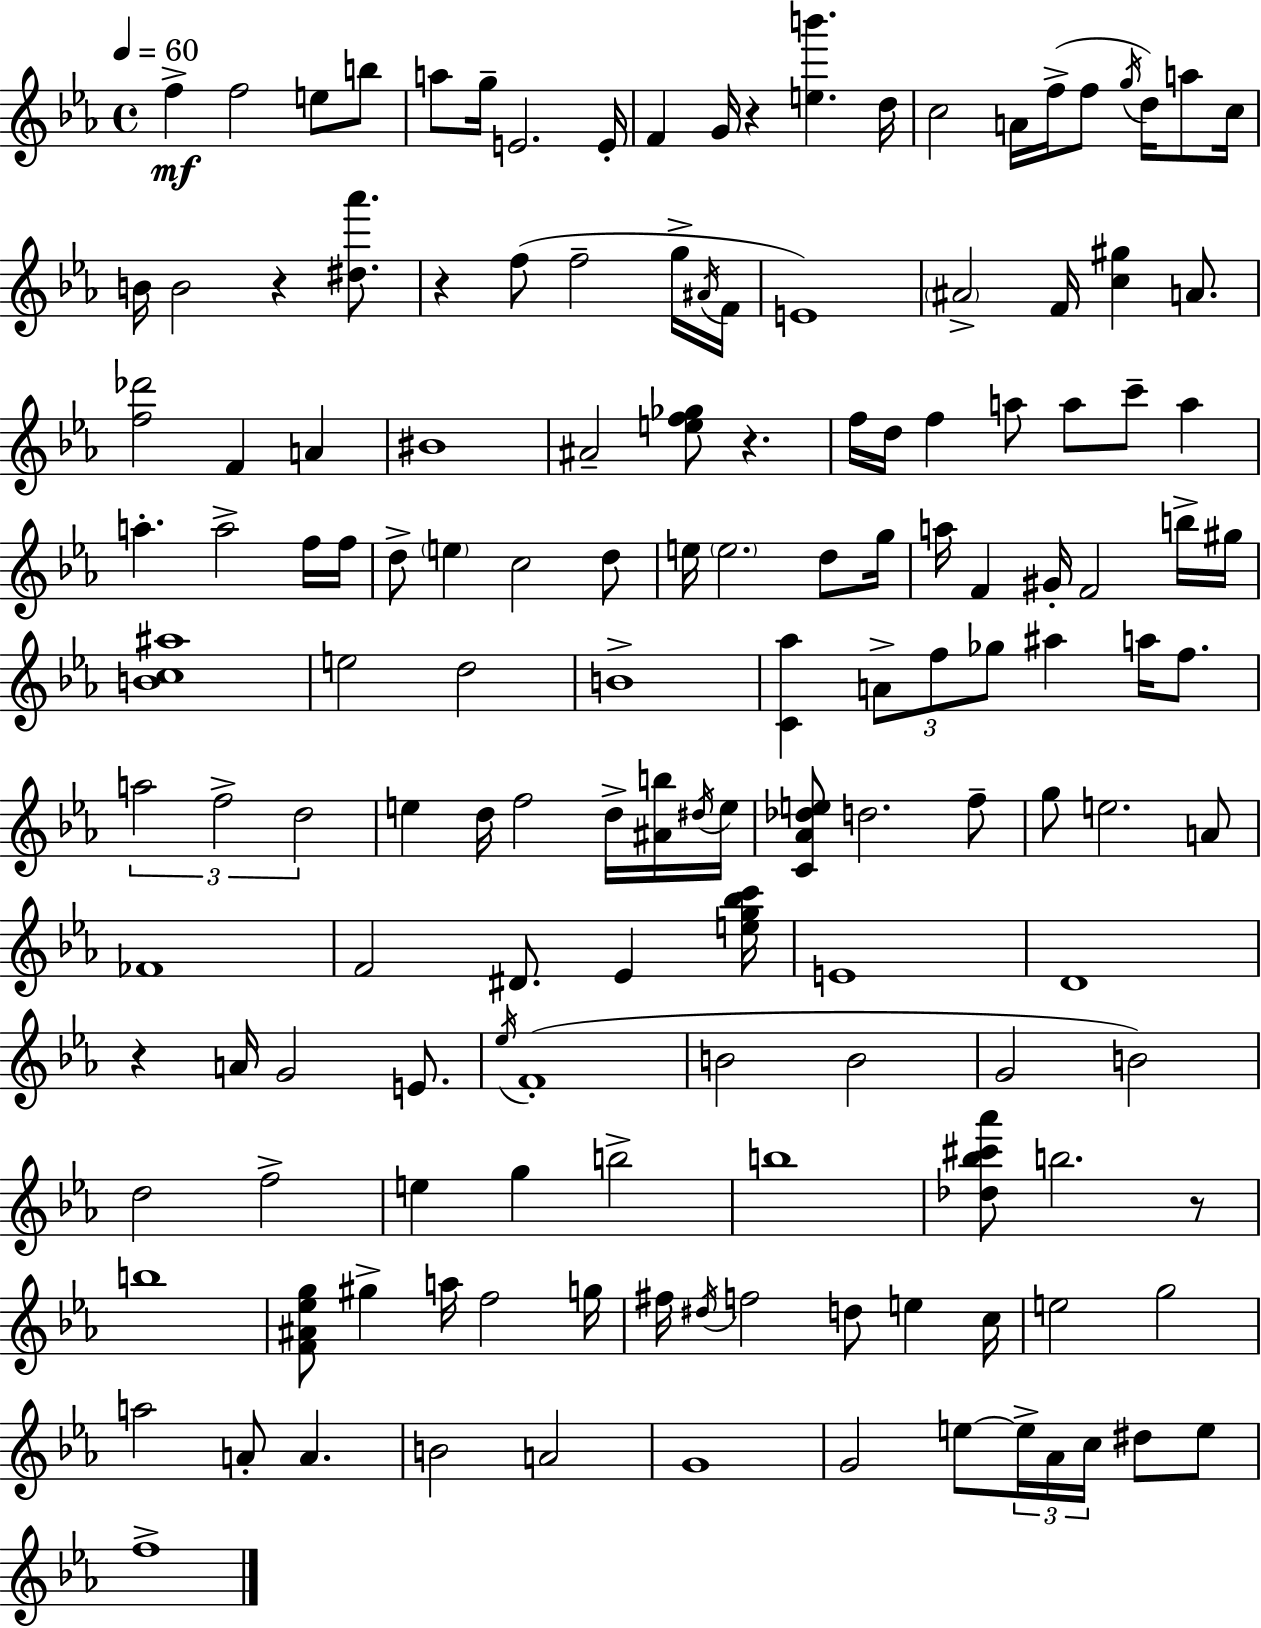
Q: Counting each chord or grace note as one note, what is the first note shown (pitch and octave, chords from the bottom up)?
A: F5